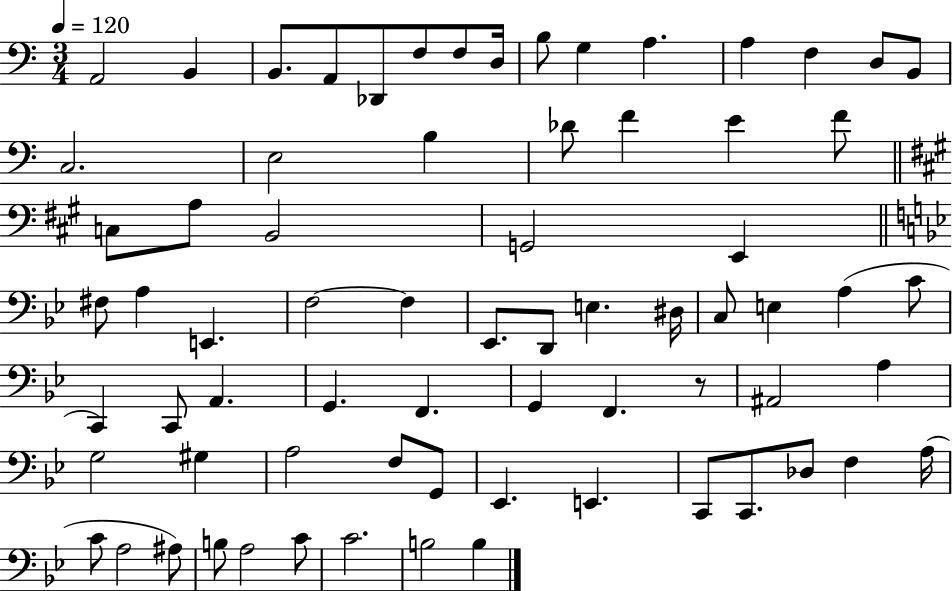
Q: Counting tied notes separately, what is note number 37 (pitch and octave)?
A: C3